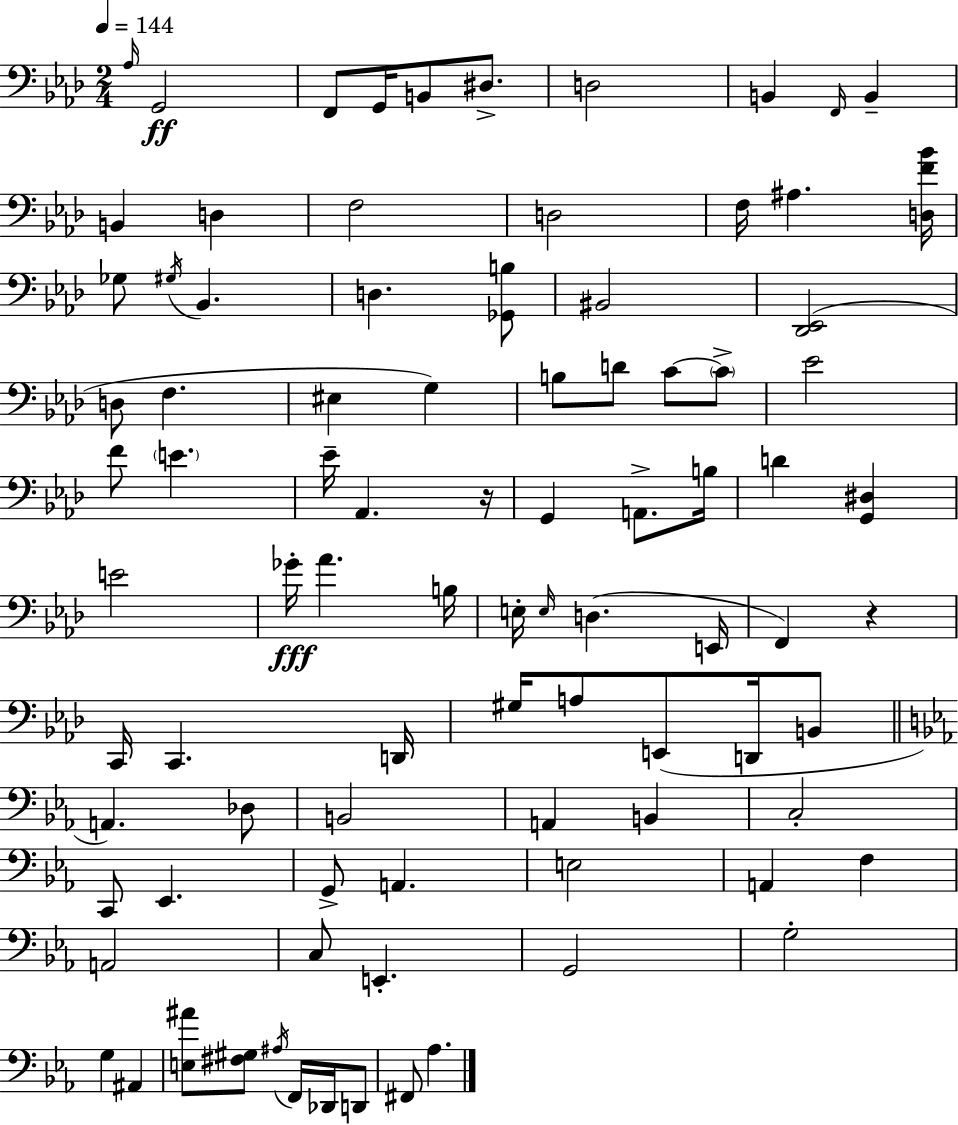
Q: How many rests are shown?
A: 2